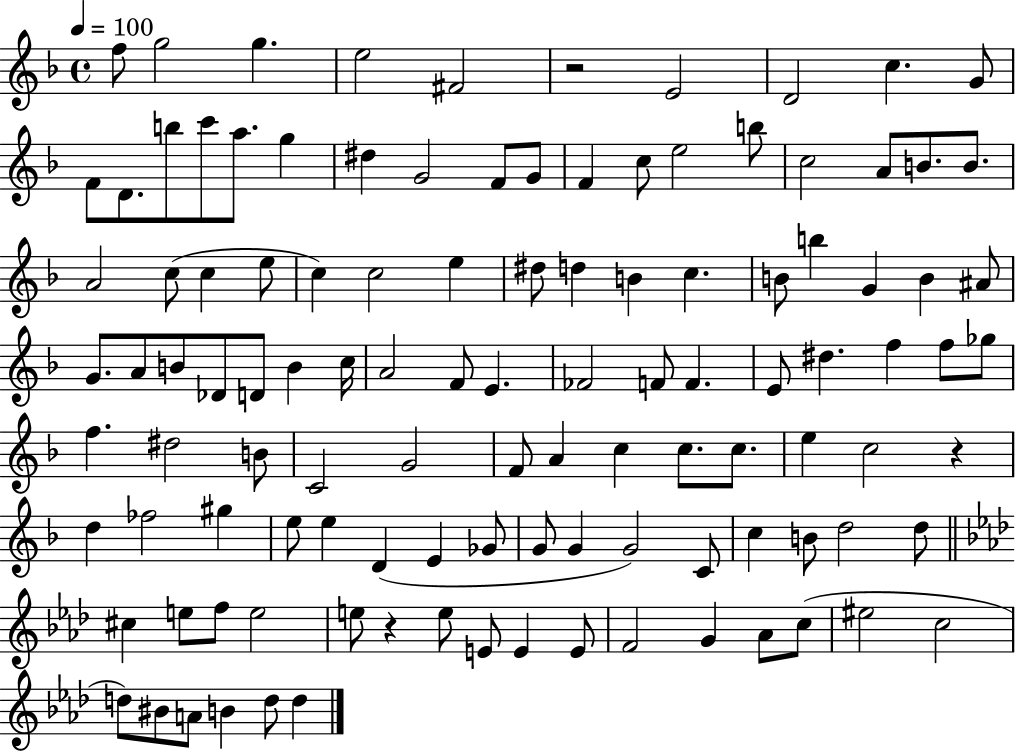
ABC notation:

X:1
T:
M:C
L:1/8
Q:1/4=100
K:F
f g4 g3 | e4 ^F4 | z4 E4 | D4 c3 G |
F D3/2 =b c' a3/2 g2 | ^d2 G4 F G | F2 c e4 =b | c4 A =B3/2 =B3/2 |
A4 (c c2 e | c2) c4 e2 | ^d =d2 =B2 c3 | =B =b2 G2 =B2 ^A |
G3/2 A =B _D =D =B2 c/2 | A4 F E3 | _F4 =F =F3 | E ^d3 f2 f _g |
f3 ^d4 =B | C4 G4 | F A2 c2 c3/2 c3/2 | e2 c4 z2 |
d2 _f4 ^g2 | e e2 (D2 E2 _G | G G2 G4) C | c2 =B d4 d ||
K:Ab
^c2 =e f =e4 | =e z2 =e =E =E2 =E | F4 G2 A (c | ^e4 c4 |
=d) ^B =A =B2 =d =d2 |]